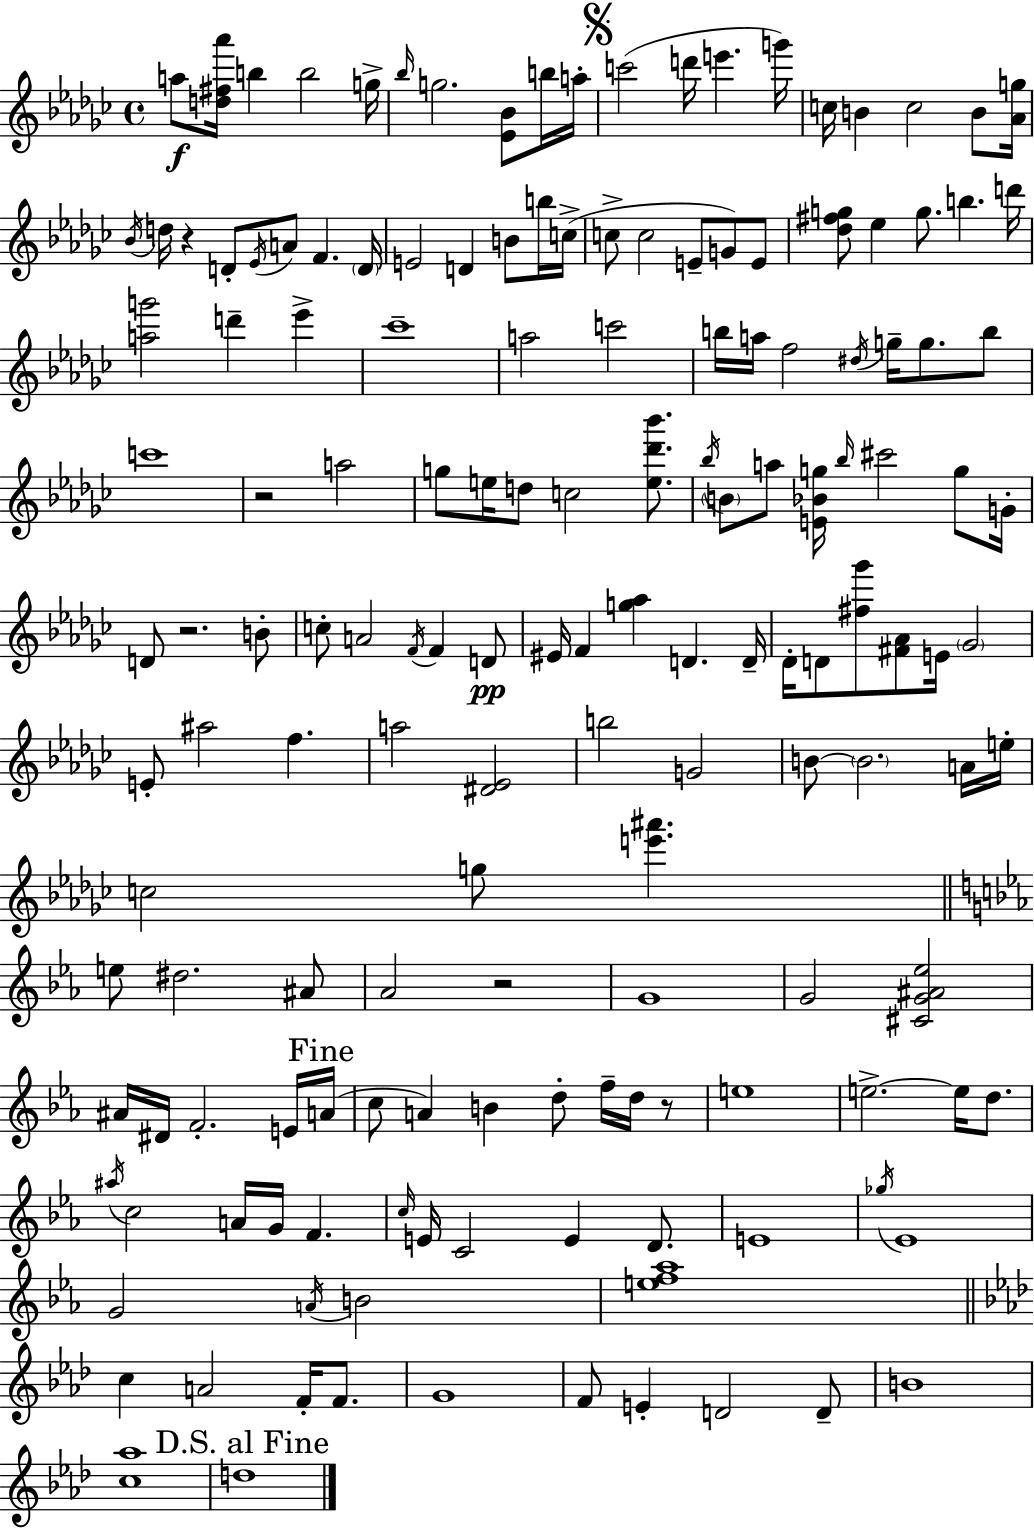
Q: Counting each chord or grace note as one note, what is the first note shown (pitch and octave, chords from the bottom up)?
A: A5